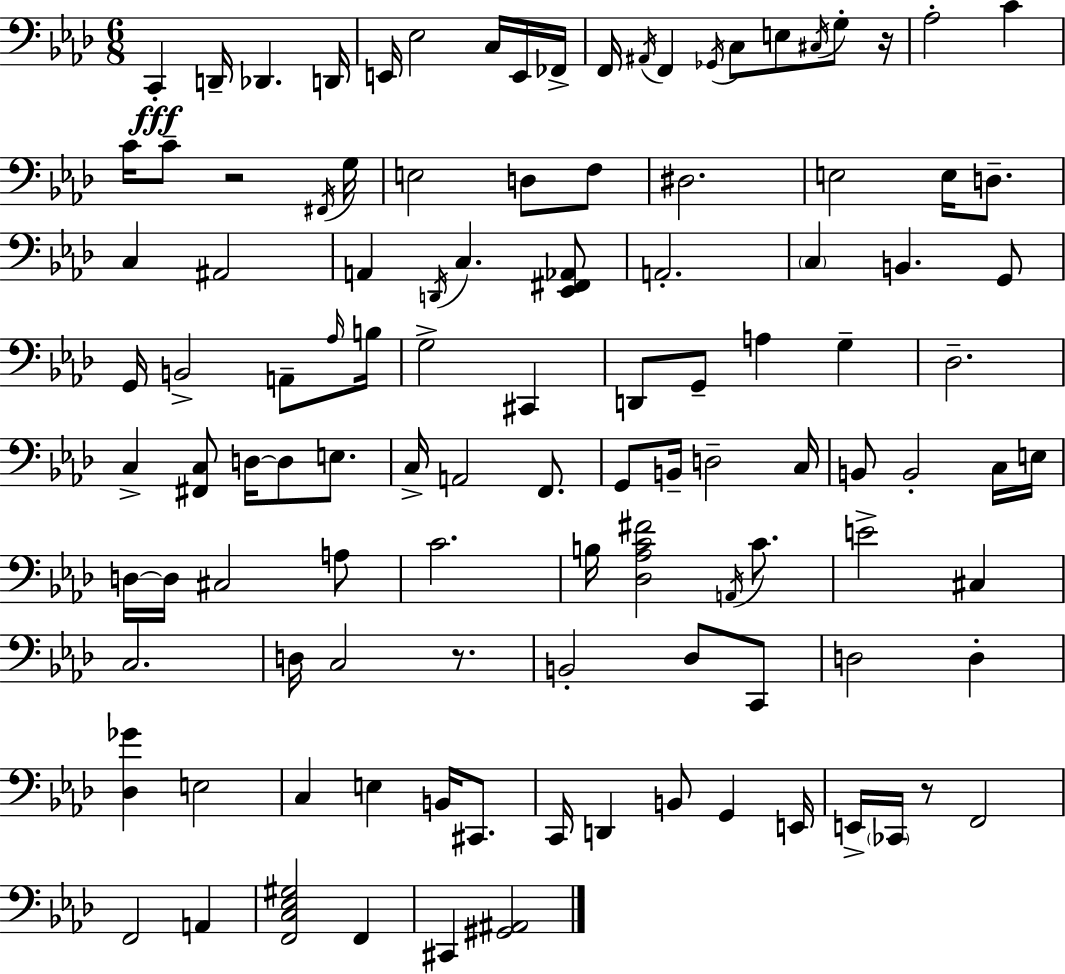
{
  \clef bass
  \numericTimeSignature
  \time 6/8
  \key aes \major
  c,4-.\fff d,16-- des,4. d,16 | e,16 ees2 c16 e,16 fes,16-> | f,16 \acciaccatura { ais,16 } f,4 \acciaccatura { ges,16 } c8 e8 \acciaccatura { cis16 } g8-. r16 | aes2-. c'4 | \break c'16 c'8-- r2 \acciaccatura { fis,16 } g16 | e2 d8 f8 | dis2. | e2 e16 d8.-- | \break c4 ais,2 | a,4 \acciaccatura { d,16 } c4. <ees, fis, aes,>8 | a,2.-. | \parenthesize c4 b,4. g,8 | \break g,16 b,2-> a,8-- \grace { aes16 } b16 | g2-> cis,4 | d,8 g,8-- a4 g4-- | des2.-- | \break c4-> <fis, c>8 d16~ d8 e8. | c16-> a,2 f,8. | g,8 b,16-- d2-- c16 | b,8 b,2-. c16 e16 | \break d16~ d16 cis2 a8 | c'2. | b16 <des aes c' fis'>2 \acciaccatura { a,16 } c'8. | e'2-> cis4 | \break c2. | d16 c2 r8. | b,2-. des8 c,8 | d2 d4-. | \break <des ges'>4 e2 | c4 e4 b,16 cis,8. | c,16 d,4 b,8 g,4 e,16 | e,16-> \parenthesize ces,16 r8 f,2 | \break f,2 a,4 | <f, c ees gis>2 f,4 | cis,4 <gis, ais,>2 | \bar "|."
}